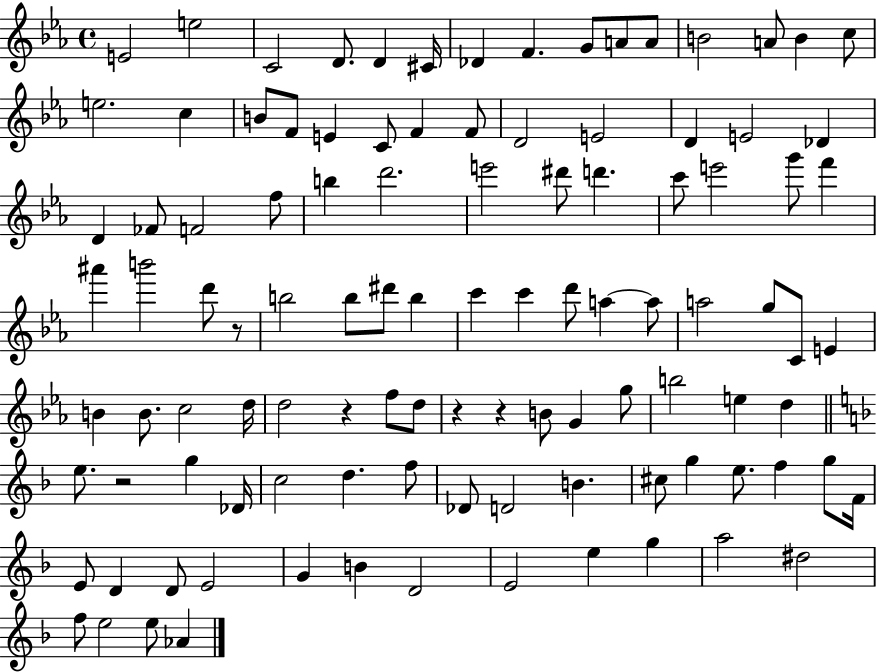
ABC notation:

X:1
T:
M:C
L:1/8
K:Eb
=E4 =e4 | C4 D3/2 D2 ^C/2 | _D2 F3 G =A =A | =B4 =A =B2 c |
=e6 c2 | =B F =E2 C F2 F | D4 =E4 | D2 =E4 _D2 |
D2 _F =F4 =f | =b2 d'6 | =e'4 ^d' =d'3 | c' =e'4 g' f'2 |
^a'2 =b'4 d' z | =b4 =b ^d' =b2 | c'2 c'2 d' =a2- =a | =a4 g C =E2 |
=B2 =B3/2 c4 d/2 | d4 z2 f d | z2 z2 =B G2 g | =b4 =e2 d2 ||
K:Dm
e3/2 z4 g2 _D/2 | c4 d3 f | _D =D4 =B3 | ^c g2 e3/2 f2 g F/2 |
E D2 D E4 | G2 =B2 D4 | E4 e2 g2 | a4 ^d4 |
f e4 e _A2 |]